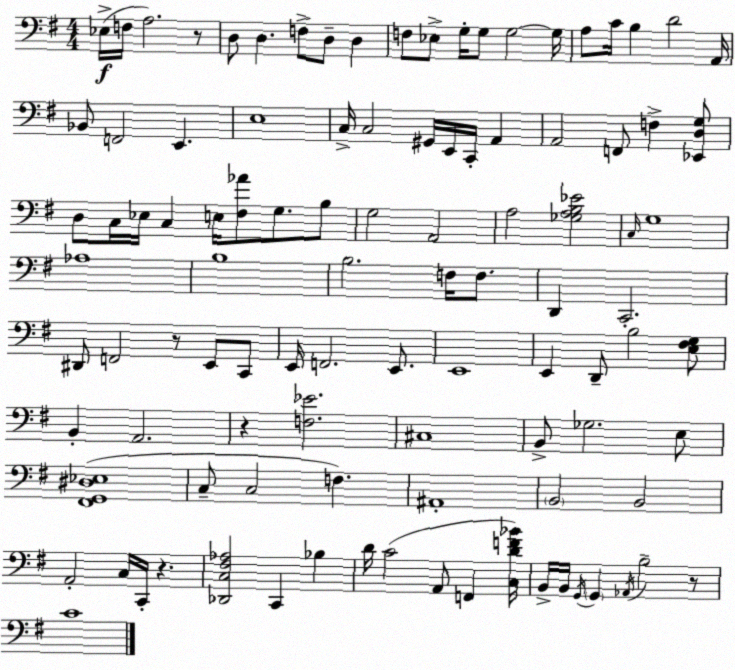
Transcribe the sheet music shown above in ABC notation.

X:1
T:
M:4/4
L:1/8
K:Em clef=bass
(!f!!accent!_E,/2 =F,/2 A,6) z | D, D,3 !accent!=F, !tenuto!D, D,2 | =F, !accent!_E, .G,/2 G, G,4- G,/2 | A, C/2 B,2 D4 A,,/2 |
_B,, =F,,4 E,,3 | E,8 | !accent!C,/2 C,4 ^G,,/2 E,,/2 .C,,/2 A,,2 | A,,4 =F,, !accent!=F,2 [_E,,D,G,] |
D, C,/2 _E,/2 C,2 =E,/2 [F,_A] G,3/2 B, | G,4 A,,4 | A,4 [_G,A,B,_E]4 | {C,/2} G,8 |
_A,8 | B,8 | B,6 =F,/2 =F,3/2 | D,,2 .C,,6 |
^D,, =F,,4 z E,, C,, | E,,/2 =F,,6 E,,3/2 | E,,8 | E,,2 !tenuto!D,, B,4 [E,F,G,] |
.B,,2 A,,6 | z2 [=F,_E]6 | ^C,8 | !accent!B,, _G,6 E, |
([F,,G,,^D,_E,]8 | !tenuto!C, C,4 =F,3) | .^A,,8 | B,,4 B,,4 |
.A,,4 C,/2 .C,,/2 z3 | [_D,,C,F,_A,]4 C,,2 _B,2 | D/2 (C4 A,, =F,,2 [C,D=F_B]/2) | !accent!B,,/2 B,,/2 {/G,,/2} G,,2 {/_A,,/2} !tenuto!B,4 z |
C8 |]